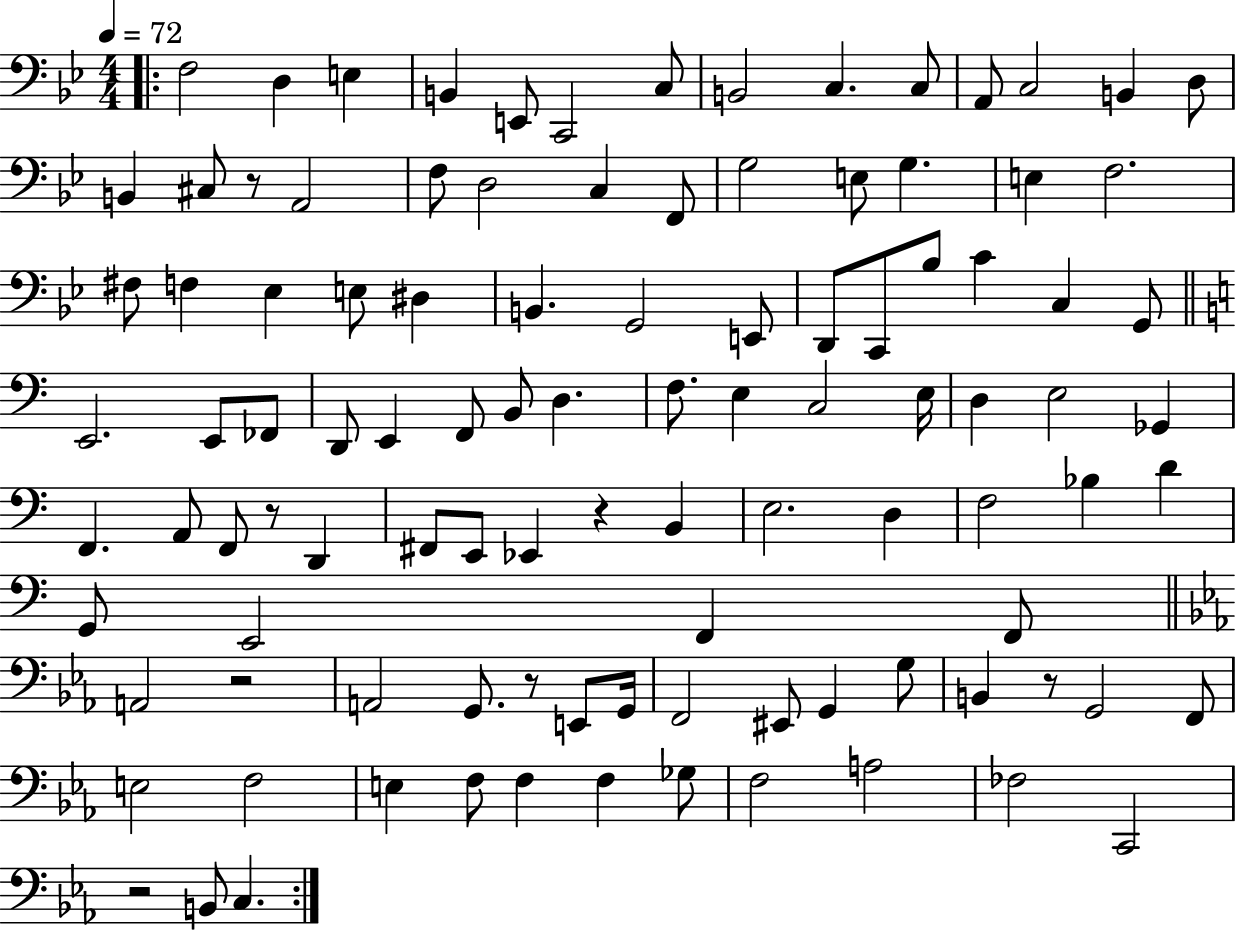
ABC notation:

X:1
T:
M:4/4
L:1/8
Q:1/4=72
K:Bb clef=bass
|: F,4 D,2 =E,2 | =B,,2 =E,, C,,4 C, | =B,,4 C,3 C, | A,, C,4 =B,,2 D, |
=B,,2 ^C, z A,,4 | F, D,4 C,2 F,, | G,4 =E, G,3 | =E,2 F,6 |
^F, =F,2 E,2 =E, ^D,2 | =B,,3 G,,4 =E,, | D,, C,, B, C2 C,2 G,, ||
K:C clef=bass
E,,6 E,, _F,, | D,, E,,2 F,, B,, D,3 | F,3/2 E,2 C,4 E,/2 | D,2 E,4 _G,,2 |
F,,3 A,, F,, z D,,2 | ^F,, E,, _E,,2 z2 B,,2 | E,6 D,2 | F,4 _B,2 D2 |
G,, E,,4 F,,2 F,, ||
K:Eb clef=bass
=A,,4 z4 | =A,,4 G,,3/2 z =E,, G,,/2 | F,,4 ^E,, G,,2 G, | =B,,2 z G,,4 F,, |
=E,4 F,4 | =E,2 F, F,2 F,2 _G, | F,4 =A,4 | _F,4 C,,4 |
z4 =B,, C,3 :|